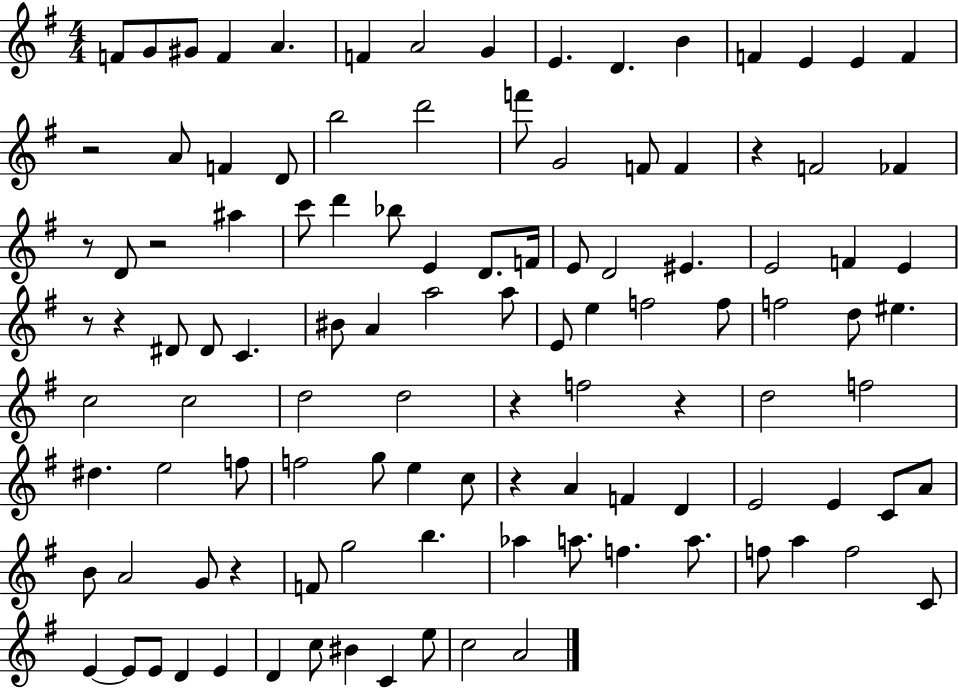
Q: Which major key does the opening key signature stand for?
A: G major